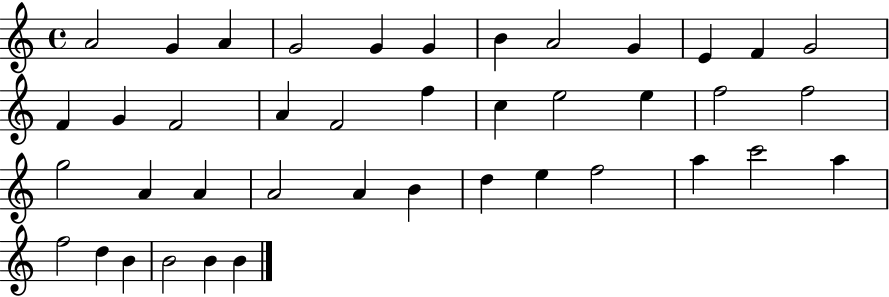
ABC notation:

X:1
T:
M:C
L:1/8
K:C
A4 G2 A2 | G4 G2 G2 | B2 A4 G2 | E2 F2 G4 |
F2 G2 F4 | A2 F4 f2 | c2 e4 e2 | f4 f4 |
g4 A2 A2 | A4 A2 B2 | d2 e2 f4 | a2 c'4 a2 |
f4 d2 B2 | B4 B2 B2 |]